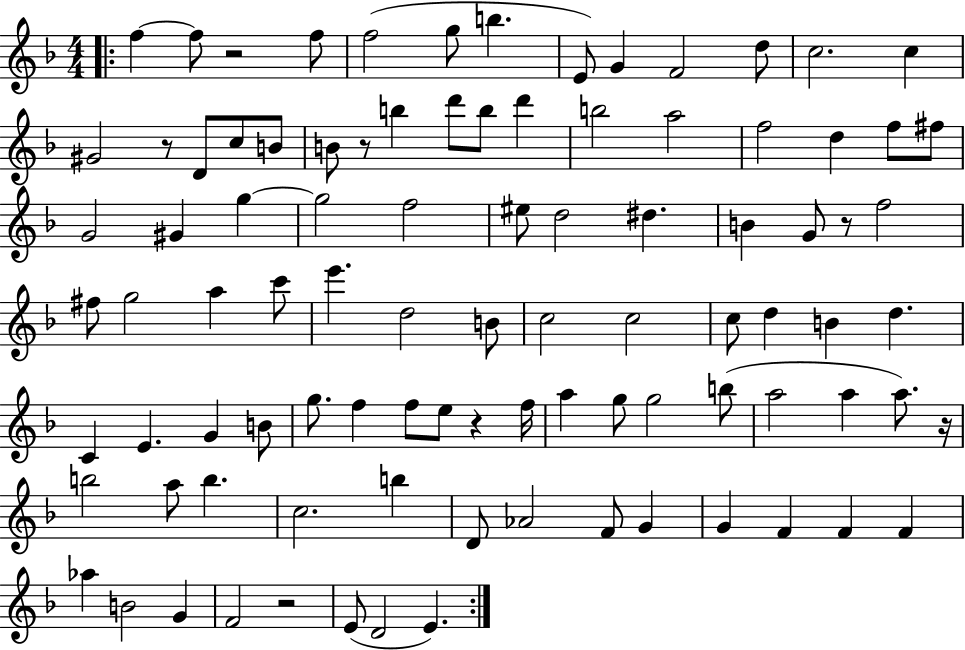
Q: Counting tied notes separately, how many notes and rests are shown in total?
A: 94